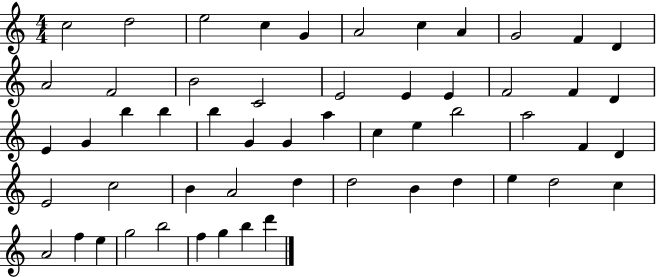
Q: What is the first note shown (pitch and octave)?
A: C5